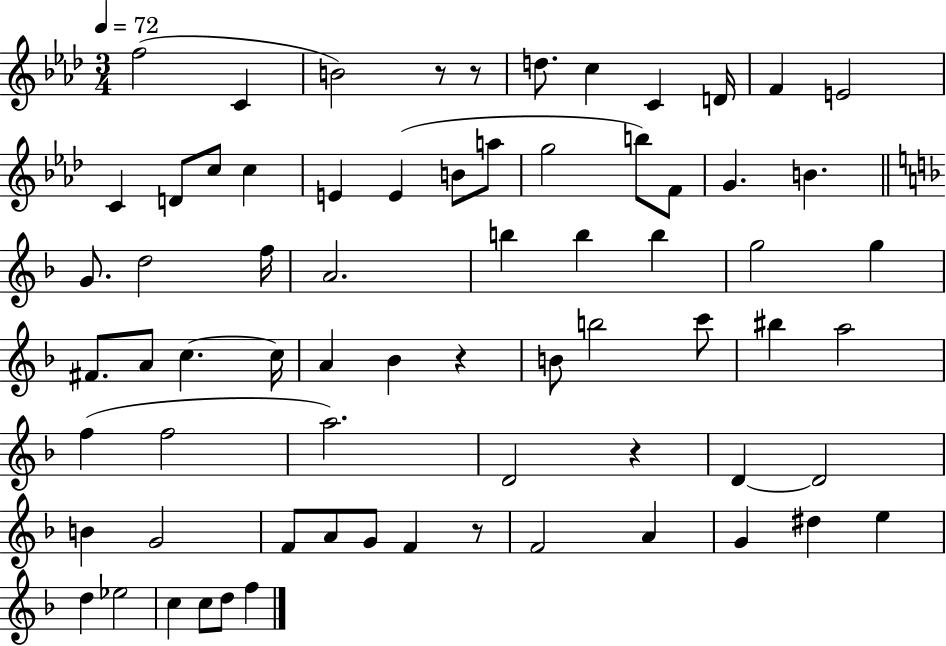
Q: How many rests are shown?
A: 5